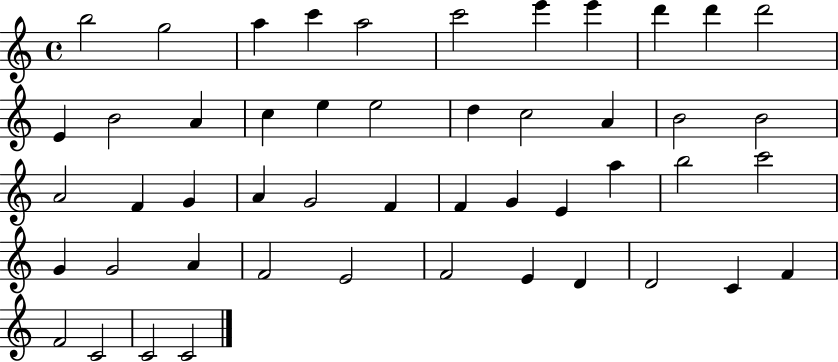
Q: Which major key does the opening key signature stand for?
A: C major